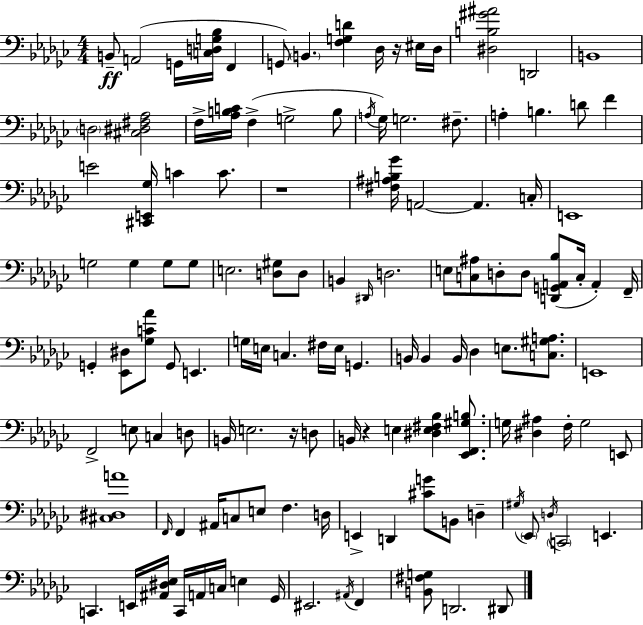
X:1
T:
M:4/4
L:1/8
K:Ebm clef=bass
!ff!!tenuto!=B,, (=A,,4 =G,,/2 [=C,=D,=G,_B,]/2 F,,2 | =G,,) =B,,3 [F,=G,=D]2 _D,/2 z/2 ^E,/2 _D,/2 | [^D,=B,^G^A]4 =D,,4 | =B,,8 |
=D,4 [^C,^D,^F,A,]4 | !accent!F,/2 [A,=B,=C]/2 (!accent!F,2 !accent!=G,4 =B, | {/=A,/2} G,/2) =G,6 !tenuto!^F,3/2 | .=A,2 =B,3 =D F2 |
=E4 [^C,,=E,,G,]/2 =C2 =C3/2 | z8 | [^F,^A,=B,G]/2 =A,,4- =A,,3 .=C,/2 | =E,,8 |
=G,4 =G,2 =G, =G, | =E,6 [=D,^G,] =D, | =B,,2 {^D,,/2} =D,6 | =E, [=C,^A,] .=D, =D, ([=D,,=G,,=A,,B,] .=C,/2 .=A,,2) !tenuto!F,,/2 |
.=G,,2 [E,,^D,] [_G,=CA] =G,, =E,,3 | =G,/2 =E,/2 =C,3 ^F,/2 =E,/2 =G,,3 | =B,,/2 =B,,2 =B,,/2 D,2 =E,3/2 [=C,^G,=A,]3/2 | =E,,8 |
!accent!F,,4 =E, =C,2 =D, | =B,,/2 =E,6 z/2 =D, | =B,,/2 z2 =E,2 [^D,=E,^F,_B,]2 [_E,,=F,,^G,=B,]3/2 | =G,/2 [^D,^A,]2 .F,/2 =G,4 =E,, |
[^C,^D,=A]8 | {F,,/2} F,,2 ^A,,/2 =C, =E, F,3 =D,/2 | !accent!=E,,2 =D,,2 [^C=G] =B,, !tenuto!=D,2 | {/^G,/2} E,, {/=D,/2} =C,,4 =E,,3 |
=C,,3 =E,,/2 [^A,,^D,_E,]/2 =C,,/2 =A,,/2 =C,/2 =E,2 G,,/2 | ^E,,6 {/^A,,/2} F,,2 | [=B,,^F,=G,] =D,,6 ^D,, |]